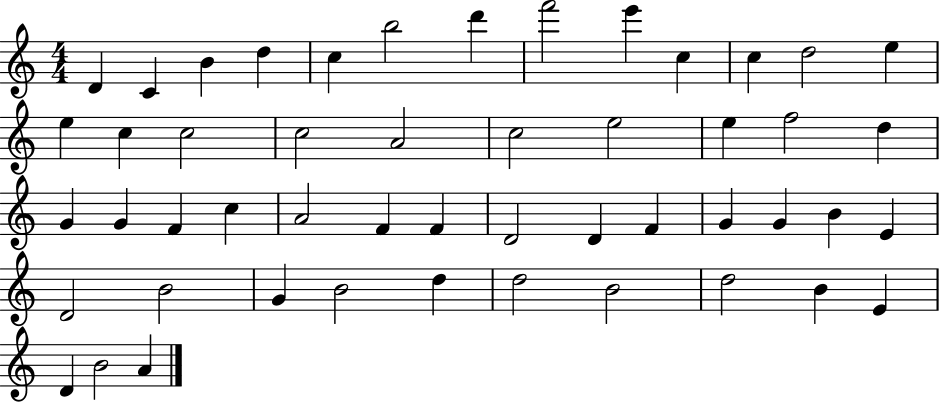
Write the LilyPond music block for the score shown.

{
  \clef treble
  \numericTimeSignature
  \time 4/4
  \key c \major
  d'4 c'4 b'4 d''4 | c''4 b''2 d'''4 | f'''2 e'''4 c''4 | c''4 d''2 e''4 | \break e''4 c''4 c''2 | c''2 a'2 | c''2 e''2 | e''4 f''2 d''4 | \break g'4 g'4 f'4 c''4 | a'2 f'4 f'4 | d'2 d'4 f'4 | g'4 g'4 b'4 e'4 | \break d'2 b'2 | g'4 b'2 d''4 | d''2 b'2 | d''2 b'4 e'4 | \break d'4 b'2 a'4 | \bar "|."
}